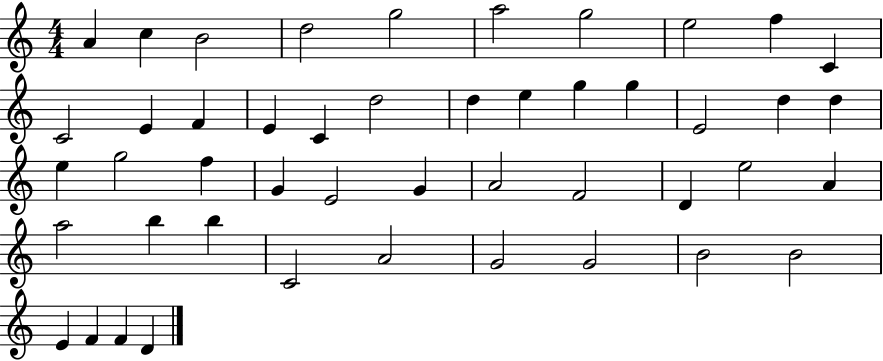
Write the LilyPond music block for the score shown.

{
  \clef treble
  \numericTimeSignature
  \time 4/4
  \key c \major
  a'4 c''4 b'2 | d''2 g''2 | a''2 g''2 | e''2 f''4 c'4 | \break c'2 e'4 f'4 | e'4 c'4 d''2 | d''4 e''4 g''4 g''4 | e'2 d''4 d''4 | \break e''4 g''2 f''4 | g'4 e'2 g'4 | a'2 f'2 | d'4 e''2 a'4 | \break a''2 b''4 b''4 | c'2 a'2 | g'2 g'2 | b'2 b'2 | \break e'4 f'4 f'4 d'4 | \bar "|."
}